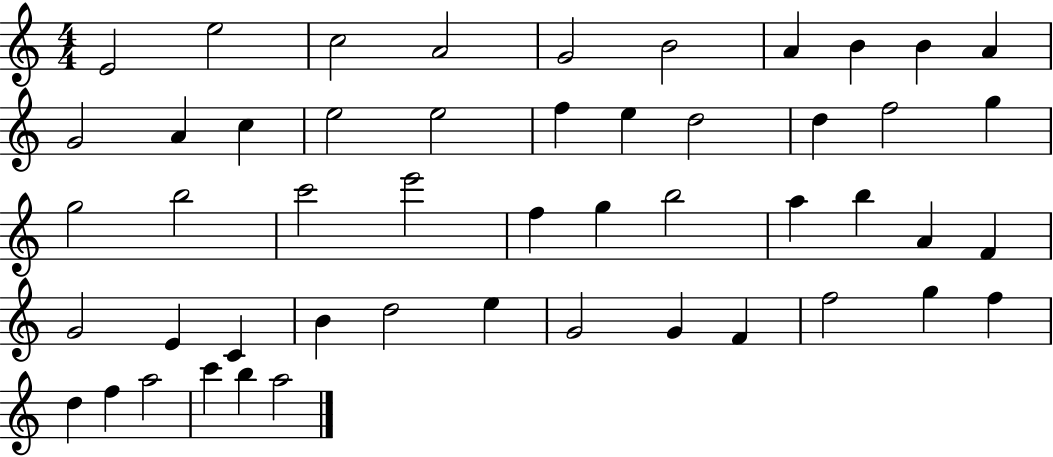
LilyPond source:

{
  \clef treble
  \numericTimeSignature
  \time 4/4
  \key c \major
  e'2 e''2 | c''2 a'2 | g'2 b'2 | a'4 b'4 b'4 a'4 | \break g'2 a'4 c''4 | e''2 e''2 | f''4 e''4 d''2 | d''4 f''2 g''4 | \break g''2 b''2 | c'''2 e'''2 | f''4 g''4 b''2 | a''4 b''4 a'4 f'4 | \break g'2 e'4 c'4 | b'4 d''2 e''4 | g'2 g'4 f'4 | f''2 g''4 f''4 | \break d''4 f''4 a''2 | c'''4 b''4 a''2 | \bar "|."
}